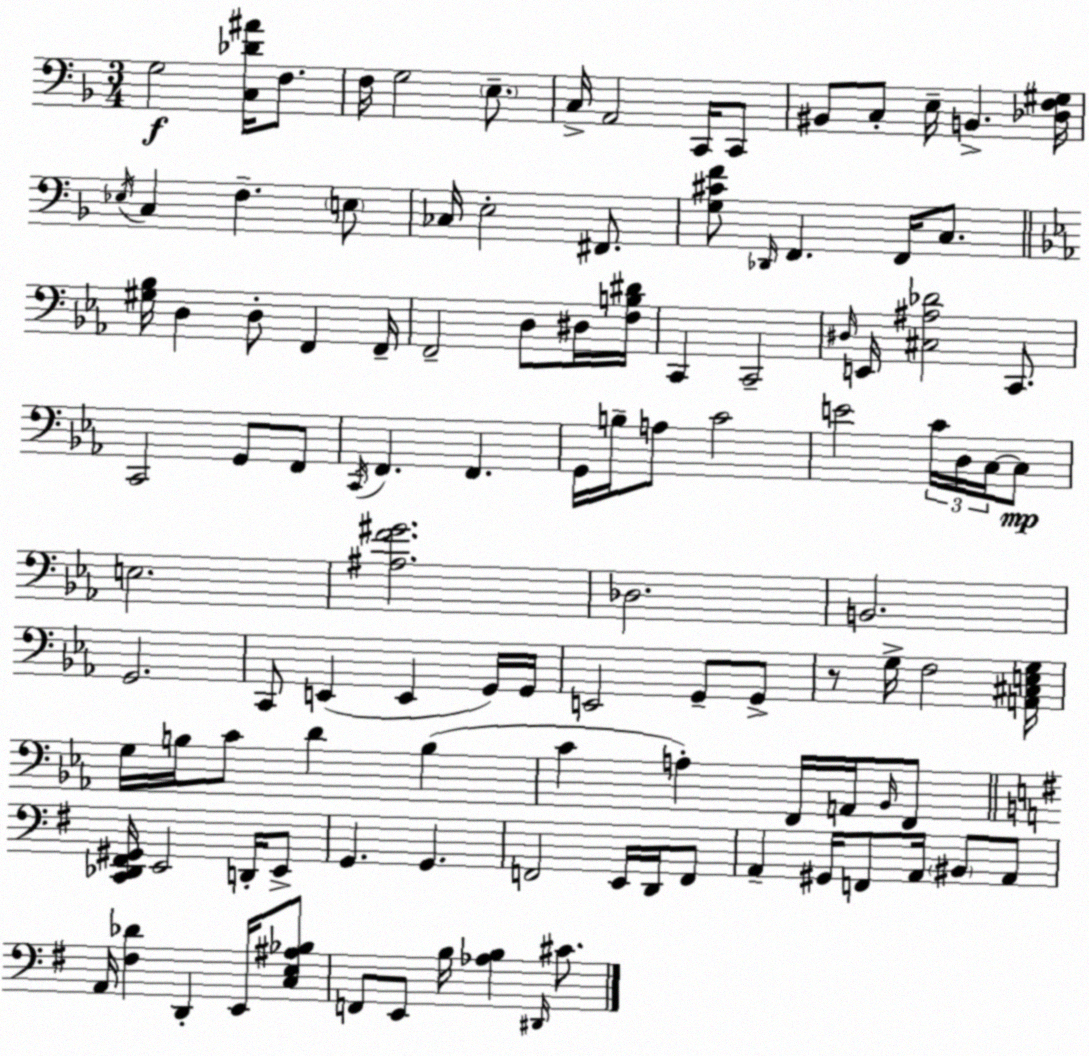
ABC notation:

X:1
T:
M:3/4
L:1/8
K:Dm clef=bass
!f!G,4 [C,_D^A]/2 F,3/2 | F,/2 G,4 !tenuto!E,3/2 | !accent!C,/2 A,,4 C,,/2 C,, | ^B,, .C, !tenuto!E,/2 !accent!=B,,3 [_D,F,^G,]/2 |
{/_E,/2} C,2 !tenuto!F,3 =E, | _C,/2 .E,4 ^F,,3/2 | [G,^CF] {_D,,/2} F,,3 F,,/2 =C,3/2 ||
K:Cm clef=bass
[^G,B,]/2 D,2 .D, F,,2 !tenuto!F,,/2 | !tenuto!F,,4 D, ^D,/2 [F,=B,^D]/2 | C,,2 !tenuto!C,,4 | {^D,/2} =E,,/2 [^C,^A,_D]4 =C,,3/2 |
C,,4 G,, F,, | {/C,,/2} F,,3 F,,3 | G,,/2 !tenuto!=B,/2 =A, C4 | =E4 (3C/2 D,/2 C,/2- !mp!C, |
=E,6 | [^A,F^G]6 | _D,6 | =B,,6 |
G,,6 | C,, (=E,,2 =E,,2 G,,/2) G,,/2 | =E,,4 !tenuto!G,, !accent!G,, | z !accent!G,/2 F,4 [=A,,^C,=E,G,]/2 |
G,/2 =B,/2 C D2 (=B,2 | C2 .=A,2) F,,/2 =A,,/2 {B,,/2} F,, ||
K:G clef=bass
[C,,_D,,F,,^G,,]/2 E,,4 .=D,,/2 !accent!E,, | G,,3 G,,3 | =F,,4 E,,/2 D,,/2 =F,, | !tenuto!A,,2 ^G,,/2 =F,, A,,/2 ^B,, A,, |
A,,/2 [F,_D]2 .=D,,2 E,,/2 [C,E,^A,_B,] | =F,, E,, B,/2 [_A,B,]2 {^D,,/2} ^C3/2 |]